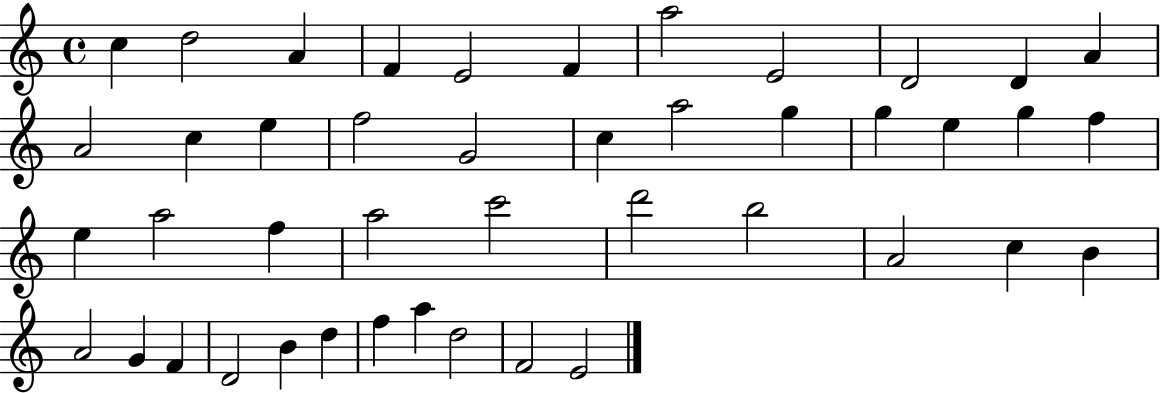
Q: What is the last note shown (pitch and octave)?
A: E4